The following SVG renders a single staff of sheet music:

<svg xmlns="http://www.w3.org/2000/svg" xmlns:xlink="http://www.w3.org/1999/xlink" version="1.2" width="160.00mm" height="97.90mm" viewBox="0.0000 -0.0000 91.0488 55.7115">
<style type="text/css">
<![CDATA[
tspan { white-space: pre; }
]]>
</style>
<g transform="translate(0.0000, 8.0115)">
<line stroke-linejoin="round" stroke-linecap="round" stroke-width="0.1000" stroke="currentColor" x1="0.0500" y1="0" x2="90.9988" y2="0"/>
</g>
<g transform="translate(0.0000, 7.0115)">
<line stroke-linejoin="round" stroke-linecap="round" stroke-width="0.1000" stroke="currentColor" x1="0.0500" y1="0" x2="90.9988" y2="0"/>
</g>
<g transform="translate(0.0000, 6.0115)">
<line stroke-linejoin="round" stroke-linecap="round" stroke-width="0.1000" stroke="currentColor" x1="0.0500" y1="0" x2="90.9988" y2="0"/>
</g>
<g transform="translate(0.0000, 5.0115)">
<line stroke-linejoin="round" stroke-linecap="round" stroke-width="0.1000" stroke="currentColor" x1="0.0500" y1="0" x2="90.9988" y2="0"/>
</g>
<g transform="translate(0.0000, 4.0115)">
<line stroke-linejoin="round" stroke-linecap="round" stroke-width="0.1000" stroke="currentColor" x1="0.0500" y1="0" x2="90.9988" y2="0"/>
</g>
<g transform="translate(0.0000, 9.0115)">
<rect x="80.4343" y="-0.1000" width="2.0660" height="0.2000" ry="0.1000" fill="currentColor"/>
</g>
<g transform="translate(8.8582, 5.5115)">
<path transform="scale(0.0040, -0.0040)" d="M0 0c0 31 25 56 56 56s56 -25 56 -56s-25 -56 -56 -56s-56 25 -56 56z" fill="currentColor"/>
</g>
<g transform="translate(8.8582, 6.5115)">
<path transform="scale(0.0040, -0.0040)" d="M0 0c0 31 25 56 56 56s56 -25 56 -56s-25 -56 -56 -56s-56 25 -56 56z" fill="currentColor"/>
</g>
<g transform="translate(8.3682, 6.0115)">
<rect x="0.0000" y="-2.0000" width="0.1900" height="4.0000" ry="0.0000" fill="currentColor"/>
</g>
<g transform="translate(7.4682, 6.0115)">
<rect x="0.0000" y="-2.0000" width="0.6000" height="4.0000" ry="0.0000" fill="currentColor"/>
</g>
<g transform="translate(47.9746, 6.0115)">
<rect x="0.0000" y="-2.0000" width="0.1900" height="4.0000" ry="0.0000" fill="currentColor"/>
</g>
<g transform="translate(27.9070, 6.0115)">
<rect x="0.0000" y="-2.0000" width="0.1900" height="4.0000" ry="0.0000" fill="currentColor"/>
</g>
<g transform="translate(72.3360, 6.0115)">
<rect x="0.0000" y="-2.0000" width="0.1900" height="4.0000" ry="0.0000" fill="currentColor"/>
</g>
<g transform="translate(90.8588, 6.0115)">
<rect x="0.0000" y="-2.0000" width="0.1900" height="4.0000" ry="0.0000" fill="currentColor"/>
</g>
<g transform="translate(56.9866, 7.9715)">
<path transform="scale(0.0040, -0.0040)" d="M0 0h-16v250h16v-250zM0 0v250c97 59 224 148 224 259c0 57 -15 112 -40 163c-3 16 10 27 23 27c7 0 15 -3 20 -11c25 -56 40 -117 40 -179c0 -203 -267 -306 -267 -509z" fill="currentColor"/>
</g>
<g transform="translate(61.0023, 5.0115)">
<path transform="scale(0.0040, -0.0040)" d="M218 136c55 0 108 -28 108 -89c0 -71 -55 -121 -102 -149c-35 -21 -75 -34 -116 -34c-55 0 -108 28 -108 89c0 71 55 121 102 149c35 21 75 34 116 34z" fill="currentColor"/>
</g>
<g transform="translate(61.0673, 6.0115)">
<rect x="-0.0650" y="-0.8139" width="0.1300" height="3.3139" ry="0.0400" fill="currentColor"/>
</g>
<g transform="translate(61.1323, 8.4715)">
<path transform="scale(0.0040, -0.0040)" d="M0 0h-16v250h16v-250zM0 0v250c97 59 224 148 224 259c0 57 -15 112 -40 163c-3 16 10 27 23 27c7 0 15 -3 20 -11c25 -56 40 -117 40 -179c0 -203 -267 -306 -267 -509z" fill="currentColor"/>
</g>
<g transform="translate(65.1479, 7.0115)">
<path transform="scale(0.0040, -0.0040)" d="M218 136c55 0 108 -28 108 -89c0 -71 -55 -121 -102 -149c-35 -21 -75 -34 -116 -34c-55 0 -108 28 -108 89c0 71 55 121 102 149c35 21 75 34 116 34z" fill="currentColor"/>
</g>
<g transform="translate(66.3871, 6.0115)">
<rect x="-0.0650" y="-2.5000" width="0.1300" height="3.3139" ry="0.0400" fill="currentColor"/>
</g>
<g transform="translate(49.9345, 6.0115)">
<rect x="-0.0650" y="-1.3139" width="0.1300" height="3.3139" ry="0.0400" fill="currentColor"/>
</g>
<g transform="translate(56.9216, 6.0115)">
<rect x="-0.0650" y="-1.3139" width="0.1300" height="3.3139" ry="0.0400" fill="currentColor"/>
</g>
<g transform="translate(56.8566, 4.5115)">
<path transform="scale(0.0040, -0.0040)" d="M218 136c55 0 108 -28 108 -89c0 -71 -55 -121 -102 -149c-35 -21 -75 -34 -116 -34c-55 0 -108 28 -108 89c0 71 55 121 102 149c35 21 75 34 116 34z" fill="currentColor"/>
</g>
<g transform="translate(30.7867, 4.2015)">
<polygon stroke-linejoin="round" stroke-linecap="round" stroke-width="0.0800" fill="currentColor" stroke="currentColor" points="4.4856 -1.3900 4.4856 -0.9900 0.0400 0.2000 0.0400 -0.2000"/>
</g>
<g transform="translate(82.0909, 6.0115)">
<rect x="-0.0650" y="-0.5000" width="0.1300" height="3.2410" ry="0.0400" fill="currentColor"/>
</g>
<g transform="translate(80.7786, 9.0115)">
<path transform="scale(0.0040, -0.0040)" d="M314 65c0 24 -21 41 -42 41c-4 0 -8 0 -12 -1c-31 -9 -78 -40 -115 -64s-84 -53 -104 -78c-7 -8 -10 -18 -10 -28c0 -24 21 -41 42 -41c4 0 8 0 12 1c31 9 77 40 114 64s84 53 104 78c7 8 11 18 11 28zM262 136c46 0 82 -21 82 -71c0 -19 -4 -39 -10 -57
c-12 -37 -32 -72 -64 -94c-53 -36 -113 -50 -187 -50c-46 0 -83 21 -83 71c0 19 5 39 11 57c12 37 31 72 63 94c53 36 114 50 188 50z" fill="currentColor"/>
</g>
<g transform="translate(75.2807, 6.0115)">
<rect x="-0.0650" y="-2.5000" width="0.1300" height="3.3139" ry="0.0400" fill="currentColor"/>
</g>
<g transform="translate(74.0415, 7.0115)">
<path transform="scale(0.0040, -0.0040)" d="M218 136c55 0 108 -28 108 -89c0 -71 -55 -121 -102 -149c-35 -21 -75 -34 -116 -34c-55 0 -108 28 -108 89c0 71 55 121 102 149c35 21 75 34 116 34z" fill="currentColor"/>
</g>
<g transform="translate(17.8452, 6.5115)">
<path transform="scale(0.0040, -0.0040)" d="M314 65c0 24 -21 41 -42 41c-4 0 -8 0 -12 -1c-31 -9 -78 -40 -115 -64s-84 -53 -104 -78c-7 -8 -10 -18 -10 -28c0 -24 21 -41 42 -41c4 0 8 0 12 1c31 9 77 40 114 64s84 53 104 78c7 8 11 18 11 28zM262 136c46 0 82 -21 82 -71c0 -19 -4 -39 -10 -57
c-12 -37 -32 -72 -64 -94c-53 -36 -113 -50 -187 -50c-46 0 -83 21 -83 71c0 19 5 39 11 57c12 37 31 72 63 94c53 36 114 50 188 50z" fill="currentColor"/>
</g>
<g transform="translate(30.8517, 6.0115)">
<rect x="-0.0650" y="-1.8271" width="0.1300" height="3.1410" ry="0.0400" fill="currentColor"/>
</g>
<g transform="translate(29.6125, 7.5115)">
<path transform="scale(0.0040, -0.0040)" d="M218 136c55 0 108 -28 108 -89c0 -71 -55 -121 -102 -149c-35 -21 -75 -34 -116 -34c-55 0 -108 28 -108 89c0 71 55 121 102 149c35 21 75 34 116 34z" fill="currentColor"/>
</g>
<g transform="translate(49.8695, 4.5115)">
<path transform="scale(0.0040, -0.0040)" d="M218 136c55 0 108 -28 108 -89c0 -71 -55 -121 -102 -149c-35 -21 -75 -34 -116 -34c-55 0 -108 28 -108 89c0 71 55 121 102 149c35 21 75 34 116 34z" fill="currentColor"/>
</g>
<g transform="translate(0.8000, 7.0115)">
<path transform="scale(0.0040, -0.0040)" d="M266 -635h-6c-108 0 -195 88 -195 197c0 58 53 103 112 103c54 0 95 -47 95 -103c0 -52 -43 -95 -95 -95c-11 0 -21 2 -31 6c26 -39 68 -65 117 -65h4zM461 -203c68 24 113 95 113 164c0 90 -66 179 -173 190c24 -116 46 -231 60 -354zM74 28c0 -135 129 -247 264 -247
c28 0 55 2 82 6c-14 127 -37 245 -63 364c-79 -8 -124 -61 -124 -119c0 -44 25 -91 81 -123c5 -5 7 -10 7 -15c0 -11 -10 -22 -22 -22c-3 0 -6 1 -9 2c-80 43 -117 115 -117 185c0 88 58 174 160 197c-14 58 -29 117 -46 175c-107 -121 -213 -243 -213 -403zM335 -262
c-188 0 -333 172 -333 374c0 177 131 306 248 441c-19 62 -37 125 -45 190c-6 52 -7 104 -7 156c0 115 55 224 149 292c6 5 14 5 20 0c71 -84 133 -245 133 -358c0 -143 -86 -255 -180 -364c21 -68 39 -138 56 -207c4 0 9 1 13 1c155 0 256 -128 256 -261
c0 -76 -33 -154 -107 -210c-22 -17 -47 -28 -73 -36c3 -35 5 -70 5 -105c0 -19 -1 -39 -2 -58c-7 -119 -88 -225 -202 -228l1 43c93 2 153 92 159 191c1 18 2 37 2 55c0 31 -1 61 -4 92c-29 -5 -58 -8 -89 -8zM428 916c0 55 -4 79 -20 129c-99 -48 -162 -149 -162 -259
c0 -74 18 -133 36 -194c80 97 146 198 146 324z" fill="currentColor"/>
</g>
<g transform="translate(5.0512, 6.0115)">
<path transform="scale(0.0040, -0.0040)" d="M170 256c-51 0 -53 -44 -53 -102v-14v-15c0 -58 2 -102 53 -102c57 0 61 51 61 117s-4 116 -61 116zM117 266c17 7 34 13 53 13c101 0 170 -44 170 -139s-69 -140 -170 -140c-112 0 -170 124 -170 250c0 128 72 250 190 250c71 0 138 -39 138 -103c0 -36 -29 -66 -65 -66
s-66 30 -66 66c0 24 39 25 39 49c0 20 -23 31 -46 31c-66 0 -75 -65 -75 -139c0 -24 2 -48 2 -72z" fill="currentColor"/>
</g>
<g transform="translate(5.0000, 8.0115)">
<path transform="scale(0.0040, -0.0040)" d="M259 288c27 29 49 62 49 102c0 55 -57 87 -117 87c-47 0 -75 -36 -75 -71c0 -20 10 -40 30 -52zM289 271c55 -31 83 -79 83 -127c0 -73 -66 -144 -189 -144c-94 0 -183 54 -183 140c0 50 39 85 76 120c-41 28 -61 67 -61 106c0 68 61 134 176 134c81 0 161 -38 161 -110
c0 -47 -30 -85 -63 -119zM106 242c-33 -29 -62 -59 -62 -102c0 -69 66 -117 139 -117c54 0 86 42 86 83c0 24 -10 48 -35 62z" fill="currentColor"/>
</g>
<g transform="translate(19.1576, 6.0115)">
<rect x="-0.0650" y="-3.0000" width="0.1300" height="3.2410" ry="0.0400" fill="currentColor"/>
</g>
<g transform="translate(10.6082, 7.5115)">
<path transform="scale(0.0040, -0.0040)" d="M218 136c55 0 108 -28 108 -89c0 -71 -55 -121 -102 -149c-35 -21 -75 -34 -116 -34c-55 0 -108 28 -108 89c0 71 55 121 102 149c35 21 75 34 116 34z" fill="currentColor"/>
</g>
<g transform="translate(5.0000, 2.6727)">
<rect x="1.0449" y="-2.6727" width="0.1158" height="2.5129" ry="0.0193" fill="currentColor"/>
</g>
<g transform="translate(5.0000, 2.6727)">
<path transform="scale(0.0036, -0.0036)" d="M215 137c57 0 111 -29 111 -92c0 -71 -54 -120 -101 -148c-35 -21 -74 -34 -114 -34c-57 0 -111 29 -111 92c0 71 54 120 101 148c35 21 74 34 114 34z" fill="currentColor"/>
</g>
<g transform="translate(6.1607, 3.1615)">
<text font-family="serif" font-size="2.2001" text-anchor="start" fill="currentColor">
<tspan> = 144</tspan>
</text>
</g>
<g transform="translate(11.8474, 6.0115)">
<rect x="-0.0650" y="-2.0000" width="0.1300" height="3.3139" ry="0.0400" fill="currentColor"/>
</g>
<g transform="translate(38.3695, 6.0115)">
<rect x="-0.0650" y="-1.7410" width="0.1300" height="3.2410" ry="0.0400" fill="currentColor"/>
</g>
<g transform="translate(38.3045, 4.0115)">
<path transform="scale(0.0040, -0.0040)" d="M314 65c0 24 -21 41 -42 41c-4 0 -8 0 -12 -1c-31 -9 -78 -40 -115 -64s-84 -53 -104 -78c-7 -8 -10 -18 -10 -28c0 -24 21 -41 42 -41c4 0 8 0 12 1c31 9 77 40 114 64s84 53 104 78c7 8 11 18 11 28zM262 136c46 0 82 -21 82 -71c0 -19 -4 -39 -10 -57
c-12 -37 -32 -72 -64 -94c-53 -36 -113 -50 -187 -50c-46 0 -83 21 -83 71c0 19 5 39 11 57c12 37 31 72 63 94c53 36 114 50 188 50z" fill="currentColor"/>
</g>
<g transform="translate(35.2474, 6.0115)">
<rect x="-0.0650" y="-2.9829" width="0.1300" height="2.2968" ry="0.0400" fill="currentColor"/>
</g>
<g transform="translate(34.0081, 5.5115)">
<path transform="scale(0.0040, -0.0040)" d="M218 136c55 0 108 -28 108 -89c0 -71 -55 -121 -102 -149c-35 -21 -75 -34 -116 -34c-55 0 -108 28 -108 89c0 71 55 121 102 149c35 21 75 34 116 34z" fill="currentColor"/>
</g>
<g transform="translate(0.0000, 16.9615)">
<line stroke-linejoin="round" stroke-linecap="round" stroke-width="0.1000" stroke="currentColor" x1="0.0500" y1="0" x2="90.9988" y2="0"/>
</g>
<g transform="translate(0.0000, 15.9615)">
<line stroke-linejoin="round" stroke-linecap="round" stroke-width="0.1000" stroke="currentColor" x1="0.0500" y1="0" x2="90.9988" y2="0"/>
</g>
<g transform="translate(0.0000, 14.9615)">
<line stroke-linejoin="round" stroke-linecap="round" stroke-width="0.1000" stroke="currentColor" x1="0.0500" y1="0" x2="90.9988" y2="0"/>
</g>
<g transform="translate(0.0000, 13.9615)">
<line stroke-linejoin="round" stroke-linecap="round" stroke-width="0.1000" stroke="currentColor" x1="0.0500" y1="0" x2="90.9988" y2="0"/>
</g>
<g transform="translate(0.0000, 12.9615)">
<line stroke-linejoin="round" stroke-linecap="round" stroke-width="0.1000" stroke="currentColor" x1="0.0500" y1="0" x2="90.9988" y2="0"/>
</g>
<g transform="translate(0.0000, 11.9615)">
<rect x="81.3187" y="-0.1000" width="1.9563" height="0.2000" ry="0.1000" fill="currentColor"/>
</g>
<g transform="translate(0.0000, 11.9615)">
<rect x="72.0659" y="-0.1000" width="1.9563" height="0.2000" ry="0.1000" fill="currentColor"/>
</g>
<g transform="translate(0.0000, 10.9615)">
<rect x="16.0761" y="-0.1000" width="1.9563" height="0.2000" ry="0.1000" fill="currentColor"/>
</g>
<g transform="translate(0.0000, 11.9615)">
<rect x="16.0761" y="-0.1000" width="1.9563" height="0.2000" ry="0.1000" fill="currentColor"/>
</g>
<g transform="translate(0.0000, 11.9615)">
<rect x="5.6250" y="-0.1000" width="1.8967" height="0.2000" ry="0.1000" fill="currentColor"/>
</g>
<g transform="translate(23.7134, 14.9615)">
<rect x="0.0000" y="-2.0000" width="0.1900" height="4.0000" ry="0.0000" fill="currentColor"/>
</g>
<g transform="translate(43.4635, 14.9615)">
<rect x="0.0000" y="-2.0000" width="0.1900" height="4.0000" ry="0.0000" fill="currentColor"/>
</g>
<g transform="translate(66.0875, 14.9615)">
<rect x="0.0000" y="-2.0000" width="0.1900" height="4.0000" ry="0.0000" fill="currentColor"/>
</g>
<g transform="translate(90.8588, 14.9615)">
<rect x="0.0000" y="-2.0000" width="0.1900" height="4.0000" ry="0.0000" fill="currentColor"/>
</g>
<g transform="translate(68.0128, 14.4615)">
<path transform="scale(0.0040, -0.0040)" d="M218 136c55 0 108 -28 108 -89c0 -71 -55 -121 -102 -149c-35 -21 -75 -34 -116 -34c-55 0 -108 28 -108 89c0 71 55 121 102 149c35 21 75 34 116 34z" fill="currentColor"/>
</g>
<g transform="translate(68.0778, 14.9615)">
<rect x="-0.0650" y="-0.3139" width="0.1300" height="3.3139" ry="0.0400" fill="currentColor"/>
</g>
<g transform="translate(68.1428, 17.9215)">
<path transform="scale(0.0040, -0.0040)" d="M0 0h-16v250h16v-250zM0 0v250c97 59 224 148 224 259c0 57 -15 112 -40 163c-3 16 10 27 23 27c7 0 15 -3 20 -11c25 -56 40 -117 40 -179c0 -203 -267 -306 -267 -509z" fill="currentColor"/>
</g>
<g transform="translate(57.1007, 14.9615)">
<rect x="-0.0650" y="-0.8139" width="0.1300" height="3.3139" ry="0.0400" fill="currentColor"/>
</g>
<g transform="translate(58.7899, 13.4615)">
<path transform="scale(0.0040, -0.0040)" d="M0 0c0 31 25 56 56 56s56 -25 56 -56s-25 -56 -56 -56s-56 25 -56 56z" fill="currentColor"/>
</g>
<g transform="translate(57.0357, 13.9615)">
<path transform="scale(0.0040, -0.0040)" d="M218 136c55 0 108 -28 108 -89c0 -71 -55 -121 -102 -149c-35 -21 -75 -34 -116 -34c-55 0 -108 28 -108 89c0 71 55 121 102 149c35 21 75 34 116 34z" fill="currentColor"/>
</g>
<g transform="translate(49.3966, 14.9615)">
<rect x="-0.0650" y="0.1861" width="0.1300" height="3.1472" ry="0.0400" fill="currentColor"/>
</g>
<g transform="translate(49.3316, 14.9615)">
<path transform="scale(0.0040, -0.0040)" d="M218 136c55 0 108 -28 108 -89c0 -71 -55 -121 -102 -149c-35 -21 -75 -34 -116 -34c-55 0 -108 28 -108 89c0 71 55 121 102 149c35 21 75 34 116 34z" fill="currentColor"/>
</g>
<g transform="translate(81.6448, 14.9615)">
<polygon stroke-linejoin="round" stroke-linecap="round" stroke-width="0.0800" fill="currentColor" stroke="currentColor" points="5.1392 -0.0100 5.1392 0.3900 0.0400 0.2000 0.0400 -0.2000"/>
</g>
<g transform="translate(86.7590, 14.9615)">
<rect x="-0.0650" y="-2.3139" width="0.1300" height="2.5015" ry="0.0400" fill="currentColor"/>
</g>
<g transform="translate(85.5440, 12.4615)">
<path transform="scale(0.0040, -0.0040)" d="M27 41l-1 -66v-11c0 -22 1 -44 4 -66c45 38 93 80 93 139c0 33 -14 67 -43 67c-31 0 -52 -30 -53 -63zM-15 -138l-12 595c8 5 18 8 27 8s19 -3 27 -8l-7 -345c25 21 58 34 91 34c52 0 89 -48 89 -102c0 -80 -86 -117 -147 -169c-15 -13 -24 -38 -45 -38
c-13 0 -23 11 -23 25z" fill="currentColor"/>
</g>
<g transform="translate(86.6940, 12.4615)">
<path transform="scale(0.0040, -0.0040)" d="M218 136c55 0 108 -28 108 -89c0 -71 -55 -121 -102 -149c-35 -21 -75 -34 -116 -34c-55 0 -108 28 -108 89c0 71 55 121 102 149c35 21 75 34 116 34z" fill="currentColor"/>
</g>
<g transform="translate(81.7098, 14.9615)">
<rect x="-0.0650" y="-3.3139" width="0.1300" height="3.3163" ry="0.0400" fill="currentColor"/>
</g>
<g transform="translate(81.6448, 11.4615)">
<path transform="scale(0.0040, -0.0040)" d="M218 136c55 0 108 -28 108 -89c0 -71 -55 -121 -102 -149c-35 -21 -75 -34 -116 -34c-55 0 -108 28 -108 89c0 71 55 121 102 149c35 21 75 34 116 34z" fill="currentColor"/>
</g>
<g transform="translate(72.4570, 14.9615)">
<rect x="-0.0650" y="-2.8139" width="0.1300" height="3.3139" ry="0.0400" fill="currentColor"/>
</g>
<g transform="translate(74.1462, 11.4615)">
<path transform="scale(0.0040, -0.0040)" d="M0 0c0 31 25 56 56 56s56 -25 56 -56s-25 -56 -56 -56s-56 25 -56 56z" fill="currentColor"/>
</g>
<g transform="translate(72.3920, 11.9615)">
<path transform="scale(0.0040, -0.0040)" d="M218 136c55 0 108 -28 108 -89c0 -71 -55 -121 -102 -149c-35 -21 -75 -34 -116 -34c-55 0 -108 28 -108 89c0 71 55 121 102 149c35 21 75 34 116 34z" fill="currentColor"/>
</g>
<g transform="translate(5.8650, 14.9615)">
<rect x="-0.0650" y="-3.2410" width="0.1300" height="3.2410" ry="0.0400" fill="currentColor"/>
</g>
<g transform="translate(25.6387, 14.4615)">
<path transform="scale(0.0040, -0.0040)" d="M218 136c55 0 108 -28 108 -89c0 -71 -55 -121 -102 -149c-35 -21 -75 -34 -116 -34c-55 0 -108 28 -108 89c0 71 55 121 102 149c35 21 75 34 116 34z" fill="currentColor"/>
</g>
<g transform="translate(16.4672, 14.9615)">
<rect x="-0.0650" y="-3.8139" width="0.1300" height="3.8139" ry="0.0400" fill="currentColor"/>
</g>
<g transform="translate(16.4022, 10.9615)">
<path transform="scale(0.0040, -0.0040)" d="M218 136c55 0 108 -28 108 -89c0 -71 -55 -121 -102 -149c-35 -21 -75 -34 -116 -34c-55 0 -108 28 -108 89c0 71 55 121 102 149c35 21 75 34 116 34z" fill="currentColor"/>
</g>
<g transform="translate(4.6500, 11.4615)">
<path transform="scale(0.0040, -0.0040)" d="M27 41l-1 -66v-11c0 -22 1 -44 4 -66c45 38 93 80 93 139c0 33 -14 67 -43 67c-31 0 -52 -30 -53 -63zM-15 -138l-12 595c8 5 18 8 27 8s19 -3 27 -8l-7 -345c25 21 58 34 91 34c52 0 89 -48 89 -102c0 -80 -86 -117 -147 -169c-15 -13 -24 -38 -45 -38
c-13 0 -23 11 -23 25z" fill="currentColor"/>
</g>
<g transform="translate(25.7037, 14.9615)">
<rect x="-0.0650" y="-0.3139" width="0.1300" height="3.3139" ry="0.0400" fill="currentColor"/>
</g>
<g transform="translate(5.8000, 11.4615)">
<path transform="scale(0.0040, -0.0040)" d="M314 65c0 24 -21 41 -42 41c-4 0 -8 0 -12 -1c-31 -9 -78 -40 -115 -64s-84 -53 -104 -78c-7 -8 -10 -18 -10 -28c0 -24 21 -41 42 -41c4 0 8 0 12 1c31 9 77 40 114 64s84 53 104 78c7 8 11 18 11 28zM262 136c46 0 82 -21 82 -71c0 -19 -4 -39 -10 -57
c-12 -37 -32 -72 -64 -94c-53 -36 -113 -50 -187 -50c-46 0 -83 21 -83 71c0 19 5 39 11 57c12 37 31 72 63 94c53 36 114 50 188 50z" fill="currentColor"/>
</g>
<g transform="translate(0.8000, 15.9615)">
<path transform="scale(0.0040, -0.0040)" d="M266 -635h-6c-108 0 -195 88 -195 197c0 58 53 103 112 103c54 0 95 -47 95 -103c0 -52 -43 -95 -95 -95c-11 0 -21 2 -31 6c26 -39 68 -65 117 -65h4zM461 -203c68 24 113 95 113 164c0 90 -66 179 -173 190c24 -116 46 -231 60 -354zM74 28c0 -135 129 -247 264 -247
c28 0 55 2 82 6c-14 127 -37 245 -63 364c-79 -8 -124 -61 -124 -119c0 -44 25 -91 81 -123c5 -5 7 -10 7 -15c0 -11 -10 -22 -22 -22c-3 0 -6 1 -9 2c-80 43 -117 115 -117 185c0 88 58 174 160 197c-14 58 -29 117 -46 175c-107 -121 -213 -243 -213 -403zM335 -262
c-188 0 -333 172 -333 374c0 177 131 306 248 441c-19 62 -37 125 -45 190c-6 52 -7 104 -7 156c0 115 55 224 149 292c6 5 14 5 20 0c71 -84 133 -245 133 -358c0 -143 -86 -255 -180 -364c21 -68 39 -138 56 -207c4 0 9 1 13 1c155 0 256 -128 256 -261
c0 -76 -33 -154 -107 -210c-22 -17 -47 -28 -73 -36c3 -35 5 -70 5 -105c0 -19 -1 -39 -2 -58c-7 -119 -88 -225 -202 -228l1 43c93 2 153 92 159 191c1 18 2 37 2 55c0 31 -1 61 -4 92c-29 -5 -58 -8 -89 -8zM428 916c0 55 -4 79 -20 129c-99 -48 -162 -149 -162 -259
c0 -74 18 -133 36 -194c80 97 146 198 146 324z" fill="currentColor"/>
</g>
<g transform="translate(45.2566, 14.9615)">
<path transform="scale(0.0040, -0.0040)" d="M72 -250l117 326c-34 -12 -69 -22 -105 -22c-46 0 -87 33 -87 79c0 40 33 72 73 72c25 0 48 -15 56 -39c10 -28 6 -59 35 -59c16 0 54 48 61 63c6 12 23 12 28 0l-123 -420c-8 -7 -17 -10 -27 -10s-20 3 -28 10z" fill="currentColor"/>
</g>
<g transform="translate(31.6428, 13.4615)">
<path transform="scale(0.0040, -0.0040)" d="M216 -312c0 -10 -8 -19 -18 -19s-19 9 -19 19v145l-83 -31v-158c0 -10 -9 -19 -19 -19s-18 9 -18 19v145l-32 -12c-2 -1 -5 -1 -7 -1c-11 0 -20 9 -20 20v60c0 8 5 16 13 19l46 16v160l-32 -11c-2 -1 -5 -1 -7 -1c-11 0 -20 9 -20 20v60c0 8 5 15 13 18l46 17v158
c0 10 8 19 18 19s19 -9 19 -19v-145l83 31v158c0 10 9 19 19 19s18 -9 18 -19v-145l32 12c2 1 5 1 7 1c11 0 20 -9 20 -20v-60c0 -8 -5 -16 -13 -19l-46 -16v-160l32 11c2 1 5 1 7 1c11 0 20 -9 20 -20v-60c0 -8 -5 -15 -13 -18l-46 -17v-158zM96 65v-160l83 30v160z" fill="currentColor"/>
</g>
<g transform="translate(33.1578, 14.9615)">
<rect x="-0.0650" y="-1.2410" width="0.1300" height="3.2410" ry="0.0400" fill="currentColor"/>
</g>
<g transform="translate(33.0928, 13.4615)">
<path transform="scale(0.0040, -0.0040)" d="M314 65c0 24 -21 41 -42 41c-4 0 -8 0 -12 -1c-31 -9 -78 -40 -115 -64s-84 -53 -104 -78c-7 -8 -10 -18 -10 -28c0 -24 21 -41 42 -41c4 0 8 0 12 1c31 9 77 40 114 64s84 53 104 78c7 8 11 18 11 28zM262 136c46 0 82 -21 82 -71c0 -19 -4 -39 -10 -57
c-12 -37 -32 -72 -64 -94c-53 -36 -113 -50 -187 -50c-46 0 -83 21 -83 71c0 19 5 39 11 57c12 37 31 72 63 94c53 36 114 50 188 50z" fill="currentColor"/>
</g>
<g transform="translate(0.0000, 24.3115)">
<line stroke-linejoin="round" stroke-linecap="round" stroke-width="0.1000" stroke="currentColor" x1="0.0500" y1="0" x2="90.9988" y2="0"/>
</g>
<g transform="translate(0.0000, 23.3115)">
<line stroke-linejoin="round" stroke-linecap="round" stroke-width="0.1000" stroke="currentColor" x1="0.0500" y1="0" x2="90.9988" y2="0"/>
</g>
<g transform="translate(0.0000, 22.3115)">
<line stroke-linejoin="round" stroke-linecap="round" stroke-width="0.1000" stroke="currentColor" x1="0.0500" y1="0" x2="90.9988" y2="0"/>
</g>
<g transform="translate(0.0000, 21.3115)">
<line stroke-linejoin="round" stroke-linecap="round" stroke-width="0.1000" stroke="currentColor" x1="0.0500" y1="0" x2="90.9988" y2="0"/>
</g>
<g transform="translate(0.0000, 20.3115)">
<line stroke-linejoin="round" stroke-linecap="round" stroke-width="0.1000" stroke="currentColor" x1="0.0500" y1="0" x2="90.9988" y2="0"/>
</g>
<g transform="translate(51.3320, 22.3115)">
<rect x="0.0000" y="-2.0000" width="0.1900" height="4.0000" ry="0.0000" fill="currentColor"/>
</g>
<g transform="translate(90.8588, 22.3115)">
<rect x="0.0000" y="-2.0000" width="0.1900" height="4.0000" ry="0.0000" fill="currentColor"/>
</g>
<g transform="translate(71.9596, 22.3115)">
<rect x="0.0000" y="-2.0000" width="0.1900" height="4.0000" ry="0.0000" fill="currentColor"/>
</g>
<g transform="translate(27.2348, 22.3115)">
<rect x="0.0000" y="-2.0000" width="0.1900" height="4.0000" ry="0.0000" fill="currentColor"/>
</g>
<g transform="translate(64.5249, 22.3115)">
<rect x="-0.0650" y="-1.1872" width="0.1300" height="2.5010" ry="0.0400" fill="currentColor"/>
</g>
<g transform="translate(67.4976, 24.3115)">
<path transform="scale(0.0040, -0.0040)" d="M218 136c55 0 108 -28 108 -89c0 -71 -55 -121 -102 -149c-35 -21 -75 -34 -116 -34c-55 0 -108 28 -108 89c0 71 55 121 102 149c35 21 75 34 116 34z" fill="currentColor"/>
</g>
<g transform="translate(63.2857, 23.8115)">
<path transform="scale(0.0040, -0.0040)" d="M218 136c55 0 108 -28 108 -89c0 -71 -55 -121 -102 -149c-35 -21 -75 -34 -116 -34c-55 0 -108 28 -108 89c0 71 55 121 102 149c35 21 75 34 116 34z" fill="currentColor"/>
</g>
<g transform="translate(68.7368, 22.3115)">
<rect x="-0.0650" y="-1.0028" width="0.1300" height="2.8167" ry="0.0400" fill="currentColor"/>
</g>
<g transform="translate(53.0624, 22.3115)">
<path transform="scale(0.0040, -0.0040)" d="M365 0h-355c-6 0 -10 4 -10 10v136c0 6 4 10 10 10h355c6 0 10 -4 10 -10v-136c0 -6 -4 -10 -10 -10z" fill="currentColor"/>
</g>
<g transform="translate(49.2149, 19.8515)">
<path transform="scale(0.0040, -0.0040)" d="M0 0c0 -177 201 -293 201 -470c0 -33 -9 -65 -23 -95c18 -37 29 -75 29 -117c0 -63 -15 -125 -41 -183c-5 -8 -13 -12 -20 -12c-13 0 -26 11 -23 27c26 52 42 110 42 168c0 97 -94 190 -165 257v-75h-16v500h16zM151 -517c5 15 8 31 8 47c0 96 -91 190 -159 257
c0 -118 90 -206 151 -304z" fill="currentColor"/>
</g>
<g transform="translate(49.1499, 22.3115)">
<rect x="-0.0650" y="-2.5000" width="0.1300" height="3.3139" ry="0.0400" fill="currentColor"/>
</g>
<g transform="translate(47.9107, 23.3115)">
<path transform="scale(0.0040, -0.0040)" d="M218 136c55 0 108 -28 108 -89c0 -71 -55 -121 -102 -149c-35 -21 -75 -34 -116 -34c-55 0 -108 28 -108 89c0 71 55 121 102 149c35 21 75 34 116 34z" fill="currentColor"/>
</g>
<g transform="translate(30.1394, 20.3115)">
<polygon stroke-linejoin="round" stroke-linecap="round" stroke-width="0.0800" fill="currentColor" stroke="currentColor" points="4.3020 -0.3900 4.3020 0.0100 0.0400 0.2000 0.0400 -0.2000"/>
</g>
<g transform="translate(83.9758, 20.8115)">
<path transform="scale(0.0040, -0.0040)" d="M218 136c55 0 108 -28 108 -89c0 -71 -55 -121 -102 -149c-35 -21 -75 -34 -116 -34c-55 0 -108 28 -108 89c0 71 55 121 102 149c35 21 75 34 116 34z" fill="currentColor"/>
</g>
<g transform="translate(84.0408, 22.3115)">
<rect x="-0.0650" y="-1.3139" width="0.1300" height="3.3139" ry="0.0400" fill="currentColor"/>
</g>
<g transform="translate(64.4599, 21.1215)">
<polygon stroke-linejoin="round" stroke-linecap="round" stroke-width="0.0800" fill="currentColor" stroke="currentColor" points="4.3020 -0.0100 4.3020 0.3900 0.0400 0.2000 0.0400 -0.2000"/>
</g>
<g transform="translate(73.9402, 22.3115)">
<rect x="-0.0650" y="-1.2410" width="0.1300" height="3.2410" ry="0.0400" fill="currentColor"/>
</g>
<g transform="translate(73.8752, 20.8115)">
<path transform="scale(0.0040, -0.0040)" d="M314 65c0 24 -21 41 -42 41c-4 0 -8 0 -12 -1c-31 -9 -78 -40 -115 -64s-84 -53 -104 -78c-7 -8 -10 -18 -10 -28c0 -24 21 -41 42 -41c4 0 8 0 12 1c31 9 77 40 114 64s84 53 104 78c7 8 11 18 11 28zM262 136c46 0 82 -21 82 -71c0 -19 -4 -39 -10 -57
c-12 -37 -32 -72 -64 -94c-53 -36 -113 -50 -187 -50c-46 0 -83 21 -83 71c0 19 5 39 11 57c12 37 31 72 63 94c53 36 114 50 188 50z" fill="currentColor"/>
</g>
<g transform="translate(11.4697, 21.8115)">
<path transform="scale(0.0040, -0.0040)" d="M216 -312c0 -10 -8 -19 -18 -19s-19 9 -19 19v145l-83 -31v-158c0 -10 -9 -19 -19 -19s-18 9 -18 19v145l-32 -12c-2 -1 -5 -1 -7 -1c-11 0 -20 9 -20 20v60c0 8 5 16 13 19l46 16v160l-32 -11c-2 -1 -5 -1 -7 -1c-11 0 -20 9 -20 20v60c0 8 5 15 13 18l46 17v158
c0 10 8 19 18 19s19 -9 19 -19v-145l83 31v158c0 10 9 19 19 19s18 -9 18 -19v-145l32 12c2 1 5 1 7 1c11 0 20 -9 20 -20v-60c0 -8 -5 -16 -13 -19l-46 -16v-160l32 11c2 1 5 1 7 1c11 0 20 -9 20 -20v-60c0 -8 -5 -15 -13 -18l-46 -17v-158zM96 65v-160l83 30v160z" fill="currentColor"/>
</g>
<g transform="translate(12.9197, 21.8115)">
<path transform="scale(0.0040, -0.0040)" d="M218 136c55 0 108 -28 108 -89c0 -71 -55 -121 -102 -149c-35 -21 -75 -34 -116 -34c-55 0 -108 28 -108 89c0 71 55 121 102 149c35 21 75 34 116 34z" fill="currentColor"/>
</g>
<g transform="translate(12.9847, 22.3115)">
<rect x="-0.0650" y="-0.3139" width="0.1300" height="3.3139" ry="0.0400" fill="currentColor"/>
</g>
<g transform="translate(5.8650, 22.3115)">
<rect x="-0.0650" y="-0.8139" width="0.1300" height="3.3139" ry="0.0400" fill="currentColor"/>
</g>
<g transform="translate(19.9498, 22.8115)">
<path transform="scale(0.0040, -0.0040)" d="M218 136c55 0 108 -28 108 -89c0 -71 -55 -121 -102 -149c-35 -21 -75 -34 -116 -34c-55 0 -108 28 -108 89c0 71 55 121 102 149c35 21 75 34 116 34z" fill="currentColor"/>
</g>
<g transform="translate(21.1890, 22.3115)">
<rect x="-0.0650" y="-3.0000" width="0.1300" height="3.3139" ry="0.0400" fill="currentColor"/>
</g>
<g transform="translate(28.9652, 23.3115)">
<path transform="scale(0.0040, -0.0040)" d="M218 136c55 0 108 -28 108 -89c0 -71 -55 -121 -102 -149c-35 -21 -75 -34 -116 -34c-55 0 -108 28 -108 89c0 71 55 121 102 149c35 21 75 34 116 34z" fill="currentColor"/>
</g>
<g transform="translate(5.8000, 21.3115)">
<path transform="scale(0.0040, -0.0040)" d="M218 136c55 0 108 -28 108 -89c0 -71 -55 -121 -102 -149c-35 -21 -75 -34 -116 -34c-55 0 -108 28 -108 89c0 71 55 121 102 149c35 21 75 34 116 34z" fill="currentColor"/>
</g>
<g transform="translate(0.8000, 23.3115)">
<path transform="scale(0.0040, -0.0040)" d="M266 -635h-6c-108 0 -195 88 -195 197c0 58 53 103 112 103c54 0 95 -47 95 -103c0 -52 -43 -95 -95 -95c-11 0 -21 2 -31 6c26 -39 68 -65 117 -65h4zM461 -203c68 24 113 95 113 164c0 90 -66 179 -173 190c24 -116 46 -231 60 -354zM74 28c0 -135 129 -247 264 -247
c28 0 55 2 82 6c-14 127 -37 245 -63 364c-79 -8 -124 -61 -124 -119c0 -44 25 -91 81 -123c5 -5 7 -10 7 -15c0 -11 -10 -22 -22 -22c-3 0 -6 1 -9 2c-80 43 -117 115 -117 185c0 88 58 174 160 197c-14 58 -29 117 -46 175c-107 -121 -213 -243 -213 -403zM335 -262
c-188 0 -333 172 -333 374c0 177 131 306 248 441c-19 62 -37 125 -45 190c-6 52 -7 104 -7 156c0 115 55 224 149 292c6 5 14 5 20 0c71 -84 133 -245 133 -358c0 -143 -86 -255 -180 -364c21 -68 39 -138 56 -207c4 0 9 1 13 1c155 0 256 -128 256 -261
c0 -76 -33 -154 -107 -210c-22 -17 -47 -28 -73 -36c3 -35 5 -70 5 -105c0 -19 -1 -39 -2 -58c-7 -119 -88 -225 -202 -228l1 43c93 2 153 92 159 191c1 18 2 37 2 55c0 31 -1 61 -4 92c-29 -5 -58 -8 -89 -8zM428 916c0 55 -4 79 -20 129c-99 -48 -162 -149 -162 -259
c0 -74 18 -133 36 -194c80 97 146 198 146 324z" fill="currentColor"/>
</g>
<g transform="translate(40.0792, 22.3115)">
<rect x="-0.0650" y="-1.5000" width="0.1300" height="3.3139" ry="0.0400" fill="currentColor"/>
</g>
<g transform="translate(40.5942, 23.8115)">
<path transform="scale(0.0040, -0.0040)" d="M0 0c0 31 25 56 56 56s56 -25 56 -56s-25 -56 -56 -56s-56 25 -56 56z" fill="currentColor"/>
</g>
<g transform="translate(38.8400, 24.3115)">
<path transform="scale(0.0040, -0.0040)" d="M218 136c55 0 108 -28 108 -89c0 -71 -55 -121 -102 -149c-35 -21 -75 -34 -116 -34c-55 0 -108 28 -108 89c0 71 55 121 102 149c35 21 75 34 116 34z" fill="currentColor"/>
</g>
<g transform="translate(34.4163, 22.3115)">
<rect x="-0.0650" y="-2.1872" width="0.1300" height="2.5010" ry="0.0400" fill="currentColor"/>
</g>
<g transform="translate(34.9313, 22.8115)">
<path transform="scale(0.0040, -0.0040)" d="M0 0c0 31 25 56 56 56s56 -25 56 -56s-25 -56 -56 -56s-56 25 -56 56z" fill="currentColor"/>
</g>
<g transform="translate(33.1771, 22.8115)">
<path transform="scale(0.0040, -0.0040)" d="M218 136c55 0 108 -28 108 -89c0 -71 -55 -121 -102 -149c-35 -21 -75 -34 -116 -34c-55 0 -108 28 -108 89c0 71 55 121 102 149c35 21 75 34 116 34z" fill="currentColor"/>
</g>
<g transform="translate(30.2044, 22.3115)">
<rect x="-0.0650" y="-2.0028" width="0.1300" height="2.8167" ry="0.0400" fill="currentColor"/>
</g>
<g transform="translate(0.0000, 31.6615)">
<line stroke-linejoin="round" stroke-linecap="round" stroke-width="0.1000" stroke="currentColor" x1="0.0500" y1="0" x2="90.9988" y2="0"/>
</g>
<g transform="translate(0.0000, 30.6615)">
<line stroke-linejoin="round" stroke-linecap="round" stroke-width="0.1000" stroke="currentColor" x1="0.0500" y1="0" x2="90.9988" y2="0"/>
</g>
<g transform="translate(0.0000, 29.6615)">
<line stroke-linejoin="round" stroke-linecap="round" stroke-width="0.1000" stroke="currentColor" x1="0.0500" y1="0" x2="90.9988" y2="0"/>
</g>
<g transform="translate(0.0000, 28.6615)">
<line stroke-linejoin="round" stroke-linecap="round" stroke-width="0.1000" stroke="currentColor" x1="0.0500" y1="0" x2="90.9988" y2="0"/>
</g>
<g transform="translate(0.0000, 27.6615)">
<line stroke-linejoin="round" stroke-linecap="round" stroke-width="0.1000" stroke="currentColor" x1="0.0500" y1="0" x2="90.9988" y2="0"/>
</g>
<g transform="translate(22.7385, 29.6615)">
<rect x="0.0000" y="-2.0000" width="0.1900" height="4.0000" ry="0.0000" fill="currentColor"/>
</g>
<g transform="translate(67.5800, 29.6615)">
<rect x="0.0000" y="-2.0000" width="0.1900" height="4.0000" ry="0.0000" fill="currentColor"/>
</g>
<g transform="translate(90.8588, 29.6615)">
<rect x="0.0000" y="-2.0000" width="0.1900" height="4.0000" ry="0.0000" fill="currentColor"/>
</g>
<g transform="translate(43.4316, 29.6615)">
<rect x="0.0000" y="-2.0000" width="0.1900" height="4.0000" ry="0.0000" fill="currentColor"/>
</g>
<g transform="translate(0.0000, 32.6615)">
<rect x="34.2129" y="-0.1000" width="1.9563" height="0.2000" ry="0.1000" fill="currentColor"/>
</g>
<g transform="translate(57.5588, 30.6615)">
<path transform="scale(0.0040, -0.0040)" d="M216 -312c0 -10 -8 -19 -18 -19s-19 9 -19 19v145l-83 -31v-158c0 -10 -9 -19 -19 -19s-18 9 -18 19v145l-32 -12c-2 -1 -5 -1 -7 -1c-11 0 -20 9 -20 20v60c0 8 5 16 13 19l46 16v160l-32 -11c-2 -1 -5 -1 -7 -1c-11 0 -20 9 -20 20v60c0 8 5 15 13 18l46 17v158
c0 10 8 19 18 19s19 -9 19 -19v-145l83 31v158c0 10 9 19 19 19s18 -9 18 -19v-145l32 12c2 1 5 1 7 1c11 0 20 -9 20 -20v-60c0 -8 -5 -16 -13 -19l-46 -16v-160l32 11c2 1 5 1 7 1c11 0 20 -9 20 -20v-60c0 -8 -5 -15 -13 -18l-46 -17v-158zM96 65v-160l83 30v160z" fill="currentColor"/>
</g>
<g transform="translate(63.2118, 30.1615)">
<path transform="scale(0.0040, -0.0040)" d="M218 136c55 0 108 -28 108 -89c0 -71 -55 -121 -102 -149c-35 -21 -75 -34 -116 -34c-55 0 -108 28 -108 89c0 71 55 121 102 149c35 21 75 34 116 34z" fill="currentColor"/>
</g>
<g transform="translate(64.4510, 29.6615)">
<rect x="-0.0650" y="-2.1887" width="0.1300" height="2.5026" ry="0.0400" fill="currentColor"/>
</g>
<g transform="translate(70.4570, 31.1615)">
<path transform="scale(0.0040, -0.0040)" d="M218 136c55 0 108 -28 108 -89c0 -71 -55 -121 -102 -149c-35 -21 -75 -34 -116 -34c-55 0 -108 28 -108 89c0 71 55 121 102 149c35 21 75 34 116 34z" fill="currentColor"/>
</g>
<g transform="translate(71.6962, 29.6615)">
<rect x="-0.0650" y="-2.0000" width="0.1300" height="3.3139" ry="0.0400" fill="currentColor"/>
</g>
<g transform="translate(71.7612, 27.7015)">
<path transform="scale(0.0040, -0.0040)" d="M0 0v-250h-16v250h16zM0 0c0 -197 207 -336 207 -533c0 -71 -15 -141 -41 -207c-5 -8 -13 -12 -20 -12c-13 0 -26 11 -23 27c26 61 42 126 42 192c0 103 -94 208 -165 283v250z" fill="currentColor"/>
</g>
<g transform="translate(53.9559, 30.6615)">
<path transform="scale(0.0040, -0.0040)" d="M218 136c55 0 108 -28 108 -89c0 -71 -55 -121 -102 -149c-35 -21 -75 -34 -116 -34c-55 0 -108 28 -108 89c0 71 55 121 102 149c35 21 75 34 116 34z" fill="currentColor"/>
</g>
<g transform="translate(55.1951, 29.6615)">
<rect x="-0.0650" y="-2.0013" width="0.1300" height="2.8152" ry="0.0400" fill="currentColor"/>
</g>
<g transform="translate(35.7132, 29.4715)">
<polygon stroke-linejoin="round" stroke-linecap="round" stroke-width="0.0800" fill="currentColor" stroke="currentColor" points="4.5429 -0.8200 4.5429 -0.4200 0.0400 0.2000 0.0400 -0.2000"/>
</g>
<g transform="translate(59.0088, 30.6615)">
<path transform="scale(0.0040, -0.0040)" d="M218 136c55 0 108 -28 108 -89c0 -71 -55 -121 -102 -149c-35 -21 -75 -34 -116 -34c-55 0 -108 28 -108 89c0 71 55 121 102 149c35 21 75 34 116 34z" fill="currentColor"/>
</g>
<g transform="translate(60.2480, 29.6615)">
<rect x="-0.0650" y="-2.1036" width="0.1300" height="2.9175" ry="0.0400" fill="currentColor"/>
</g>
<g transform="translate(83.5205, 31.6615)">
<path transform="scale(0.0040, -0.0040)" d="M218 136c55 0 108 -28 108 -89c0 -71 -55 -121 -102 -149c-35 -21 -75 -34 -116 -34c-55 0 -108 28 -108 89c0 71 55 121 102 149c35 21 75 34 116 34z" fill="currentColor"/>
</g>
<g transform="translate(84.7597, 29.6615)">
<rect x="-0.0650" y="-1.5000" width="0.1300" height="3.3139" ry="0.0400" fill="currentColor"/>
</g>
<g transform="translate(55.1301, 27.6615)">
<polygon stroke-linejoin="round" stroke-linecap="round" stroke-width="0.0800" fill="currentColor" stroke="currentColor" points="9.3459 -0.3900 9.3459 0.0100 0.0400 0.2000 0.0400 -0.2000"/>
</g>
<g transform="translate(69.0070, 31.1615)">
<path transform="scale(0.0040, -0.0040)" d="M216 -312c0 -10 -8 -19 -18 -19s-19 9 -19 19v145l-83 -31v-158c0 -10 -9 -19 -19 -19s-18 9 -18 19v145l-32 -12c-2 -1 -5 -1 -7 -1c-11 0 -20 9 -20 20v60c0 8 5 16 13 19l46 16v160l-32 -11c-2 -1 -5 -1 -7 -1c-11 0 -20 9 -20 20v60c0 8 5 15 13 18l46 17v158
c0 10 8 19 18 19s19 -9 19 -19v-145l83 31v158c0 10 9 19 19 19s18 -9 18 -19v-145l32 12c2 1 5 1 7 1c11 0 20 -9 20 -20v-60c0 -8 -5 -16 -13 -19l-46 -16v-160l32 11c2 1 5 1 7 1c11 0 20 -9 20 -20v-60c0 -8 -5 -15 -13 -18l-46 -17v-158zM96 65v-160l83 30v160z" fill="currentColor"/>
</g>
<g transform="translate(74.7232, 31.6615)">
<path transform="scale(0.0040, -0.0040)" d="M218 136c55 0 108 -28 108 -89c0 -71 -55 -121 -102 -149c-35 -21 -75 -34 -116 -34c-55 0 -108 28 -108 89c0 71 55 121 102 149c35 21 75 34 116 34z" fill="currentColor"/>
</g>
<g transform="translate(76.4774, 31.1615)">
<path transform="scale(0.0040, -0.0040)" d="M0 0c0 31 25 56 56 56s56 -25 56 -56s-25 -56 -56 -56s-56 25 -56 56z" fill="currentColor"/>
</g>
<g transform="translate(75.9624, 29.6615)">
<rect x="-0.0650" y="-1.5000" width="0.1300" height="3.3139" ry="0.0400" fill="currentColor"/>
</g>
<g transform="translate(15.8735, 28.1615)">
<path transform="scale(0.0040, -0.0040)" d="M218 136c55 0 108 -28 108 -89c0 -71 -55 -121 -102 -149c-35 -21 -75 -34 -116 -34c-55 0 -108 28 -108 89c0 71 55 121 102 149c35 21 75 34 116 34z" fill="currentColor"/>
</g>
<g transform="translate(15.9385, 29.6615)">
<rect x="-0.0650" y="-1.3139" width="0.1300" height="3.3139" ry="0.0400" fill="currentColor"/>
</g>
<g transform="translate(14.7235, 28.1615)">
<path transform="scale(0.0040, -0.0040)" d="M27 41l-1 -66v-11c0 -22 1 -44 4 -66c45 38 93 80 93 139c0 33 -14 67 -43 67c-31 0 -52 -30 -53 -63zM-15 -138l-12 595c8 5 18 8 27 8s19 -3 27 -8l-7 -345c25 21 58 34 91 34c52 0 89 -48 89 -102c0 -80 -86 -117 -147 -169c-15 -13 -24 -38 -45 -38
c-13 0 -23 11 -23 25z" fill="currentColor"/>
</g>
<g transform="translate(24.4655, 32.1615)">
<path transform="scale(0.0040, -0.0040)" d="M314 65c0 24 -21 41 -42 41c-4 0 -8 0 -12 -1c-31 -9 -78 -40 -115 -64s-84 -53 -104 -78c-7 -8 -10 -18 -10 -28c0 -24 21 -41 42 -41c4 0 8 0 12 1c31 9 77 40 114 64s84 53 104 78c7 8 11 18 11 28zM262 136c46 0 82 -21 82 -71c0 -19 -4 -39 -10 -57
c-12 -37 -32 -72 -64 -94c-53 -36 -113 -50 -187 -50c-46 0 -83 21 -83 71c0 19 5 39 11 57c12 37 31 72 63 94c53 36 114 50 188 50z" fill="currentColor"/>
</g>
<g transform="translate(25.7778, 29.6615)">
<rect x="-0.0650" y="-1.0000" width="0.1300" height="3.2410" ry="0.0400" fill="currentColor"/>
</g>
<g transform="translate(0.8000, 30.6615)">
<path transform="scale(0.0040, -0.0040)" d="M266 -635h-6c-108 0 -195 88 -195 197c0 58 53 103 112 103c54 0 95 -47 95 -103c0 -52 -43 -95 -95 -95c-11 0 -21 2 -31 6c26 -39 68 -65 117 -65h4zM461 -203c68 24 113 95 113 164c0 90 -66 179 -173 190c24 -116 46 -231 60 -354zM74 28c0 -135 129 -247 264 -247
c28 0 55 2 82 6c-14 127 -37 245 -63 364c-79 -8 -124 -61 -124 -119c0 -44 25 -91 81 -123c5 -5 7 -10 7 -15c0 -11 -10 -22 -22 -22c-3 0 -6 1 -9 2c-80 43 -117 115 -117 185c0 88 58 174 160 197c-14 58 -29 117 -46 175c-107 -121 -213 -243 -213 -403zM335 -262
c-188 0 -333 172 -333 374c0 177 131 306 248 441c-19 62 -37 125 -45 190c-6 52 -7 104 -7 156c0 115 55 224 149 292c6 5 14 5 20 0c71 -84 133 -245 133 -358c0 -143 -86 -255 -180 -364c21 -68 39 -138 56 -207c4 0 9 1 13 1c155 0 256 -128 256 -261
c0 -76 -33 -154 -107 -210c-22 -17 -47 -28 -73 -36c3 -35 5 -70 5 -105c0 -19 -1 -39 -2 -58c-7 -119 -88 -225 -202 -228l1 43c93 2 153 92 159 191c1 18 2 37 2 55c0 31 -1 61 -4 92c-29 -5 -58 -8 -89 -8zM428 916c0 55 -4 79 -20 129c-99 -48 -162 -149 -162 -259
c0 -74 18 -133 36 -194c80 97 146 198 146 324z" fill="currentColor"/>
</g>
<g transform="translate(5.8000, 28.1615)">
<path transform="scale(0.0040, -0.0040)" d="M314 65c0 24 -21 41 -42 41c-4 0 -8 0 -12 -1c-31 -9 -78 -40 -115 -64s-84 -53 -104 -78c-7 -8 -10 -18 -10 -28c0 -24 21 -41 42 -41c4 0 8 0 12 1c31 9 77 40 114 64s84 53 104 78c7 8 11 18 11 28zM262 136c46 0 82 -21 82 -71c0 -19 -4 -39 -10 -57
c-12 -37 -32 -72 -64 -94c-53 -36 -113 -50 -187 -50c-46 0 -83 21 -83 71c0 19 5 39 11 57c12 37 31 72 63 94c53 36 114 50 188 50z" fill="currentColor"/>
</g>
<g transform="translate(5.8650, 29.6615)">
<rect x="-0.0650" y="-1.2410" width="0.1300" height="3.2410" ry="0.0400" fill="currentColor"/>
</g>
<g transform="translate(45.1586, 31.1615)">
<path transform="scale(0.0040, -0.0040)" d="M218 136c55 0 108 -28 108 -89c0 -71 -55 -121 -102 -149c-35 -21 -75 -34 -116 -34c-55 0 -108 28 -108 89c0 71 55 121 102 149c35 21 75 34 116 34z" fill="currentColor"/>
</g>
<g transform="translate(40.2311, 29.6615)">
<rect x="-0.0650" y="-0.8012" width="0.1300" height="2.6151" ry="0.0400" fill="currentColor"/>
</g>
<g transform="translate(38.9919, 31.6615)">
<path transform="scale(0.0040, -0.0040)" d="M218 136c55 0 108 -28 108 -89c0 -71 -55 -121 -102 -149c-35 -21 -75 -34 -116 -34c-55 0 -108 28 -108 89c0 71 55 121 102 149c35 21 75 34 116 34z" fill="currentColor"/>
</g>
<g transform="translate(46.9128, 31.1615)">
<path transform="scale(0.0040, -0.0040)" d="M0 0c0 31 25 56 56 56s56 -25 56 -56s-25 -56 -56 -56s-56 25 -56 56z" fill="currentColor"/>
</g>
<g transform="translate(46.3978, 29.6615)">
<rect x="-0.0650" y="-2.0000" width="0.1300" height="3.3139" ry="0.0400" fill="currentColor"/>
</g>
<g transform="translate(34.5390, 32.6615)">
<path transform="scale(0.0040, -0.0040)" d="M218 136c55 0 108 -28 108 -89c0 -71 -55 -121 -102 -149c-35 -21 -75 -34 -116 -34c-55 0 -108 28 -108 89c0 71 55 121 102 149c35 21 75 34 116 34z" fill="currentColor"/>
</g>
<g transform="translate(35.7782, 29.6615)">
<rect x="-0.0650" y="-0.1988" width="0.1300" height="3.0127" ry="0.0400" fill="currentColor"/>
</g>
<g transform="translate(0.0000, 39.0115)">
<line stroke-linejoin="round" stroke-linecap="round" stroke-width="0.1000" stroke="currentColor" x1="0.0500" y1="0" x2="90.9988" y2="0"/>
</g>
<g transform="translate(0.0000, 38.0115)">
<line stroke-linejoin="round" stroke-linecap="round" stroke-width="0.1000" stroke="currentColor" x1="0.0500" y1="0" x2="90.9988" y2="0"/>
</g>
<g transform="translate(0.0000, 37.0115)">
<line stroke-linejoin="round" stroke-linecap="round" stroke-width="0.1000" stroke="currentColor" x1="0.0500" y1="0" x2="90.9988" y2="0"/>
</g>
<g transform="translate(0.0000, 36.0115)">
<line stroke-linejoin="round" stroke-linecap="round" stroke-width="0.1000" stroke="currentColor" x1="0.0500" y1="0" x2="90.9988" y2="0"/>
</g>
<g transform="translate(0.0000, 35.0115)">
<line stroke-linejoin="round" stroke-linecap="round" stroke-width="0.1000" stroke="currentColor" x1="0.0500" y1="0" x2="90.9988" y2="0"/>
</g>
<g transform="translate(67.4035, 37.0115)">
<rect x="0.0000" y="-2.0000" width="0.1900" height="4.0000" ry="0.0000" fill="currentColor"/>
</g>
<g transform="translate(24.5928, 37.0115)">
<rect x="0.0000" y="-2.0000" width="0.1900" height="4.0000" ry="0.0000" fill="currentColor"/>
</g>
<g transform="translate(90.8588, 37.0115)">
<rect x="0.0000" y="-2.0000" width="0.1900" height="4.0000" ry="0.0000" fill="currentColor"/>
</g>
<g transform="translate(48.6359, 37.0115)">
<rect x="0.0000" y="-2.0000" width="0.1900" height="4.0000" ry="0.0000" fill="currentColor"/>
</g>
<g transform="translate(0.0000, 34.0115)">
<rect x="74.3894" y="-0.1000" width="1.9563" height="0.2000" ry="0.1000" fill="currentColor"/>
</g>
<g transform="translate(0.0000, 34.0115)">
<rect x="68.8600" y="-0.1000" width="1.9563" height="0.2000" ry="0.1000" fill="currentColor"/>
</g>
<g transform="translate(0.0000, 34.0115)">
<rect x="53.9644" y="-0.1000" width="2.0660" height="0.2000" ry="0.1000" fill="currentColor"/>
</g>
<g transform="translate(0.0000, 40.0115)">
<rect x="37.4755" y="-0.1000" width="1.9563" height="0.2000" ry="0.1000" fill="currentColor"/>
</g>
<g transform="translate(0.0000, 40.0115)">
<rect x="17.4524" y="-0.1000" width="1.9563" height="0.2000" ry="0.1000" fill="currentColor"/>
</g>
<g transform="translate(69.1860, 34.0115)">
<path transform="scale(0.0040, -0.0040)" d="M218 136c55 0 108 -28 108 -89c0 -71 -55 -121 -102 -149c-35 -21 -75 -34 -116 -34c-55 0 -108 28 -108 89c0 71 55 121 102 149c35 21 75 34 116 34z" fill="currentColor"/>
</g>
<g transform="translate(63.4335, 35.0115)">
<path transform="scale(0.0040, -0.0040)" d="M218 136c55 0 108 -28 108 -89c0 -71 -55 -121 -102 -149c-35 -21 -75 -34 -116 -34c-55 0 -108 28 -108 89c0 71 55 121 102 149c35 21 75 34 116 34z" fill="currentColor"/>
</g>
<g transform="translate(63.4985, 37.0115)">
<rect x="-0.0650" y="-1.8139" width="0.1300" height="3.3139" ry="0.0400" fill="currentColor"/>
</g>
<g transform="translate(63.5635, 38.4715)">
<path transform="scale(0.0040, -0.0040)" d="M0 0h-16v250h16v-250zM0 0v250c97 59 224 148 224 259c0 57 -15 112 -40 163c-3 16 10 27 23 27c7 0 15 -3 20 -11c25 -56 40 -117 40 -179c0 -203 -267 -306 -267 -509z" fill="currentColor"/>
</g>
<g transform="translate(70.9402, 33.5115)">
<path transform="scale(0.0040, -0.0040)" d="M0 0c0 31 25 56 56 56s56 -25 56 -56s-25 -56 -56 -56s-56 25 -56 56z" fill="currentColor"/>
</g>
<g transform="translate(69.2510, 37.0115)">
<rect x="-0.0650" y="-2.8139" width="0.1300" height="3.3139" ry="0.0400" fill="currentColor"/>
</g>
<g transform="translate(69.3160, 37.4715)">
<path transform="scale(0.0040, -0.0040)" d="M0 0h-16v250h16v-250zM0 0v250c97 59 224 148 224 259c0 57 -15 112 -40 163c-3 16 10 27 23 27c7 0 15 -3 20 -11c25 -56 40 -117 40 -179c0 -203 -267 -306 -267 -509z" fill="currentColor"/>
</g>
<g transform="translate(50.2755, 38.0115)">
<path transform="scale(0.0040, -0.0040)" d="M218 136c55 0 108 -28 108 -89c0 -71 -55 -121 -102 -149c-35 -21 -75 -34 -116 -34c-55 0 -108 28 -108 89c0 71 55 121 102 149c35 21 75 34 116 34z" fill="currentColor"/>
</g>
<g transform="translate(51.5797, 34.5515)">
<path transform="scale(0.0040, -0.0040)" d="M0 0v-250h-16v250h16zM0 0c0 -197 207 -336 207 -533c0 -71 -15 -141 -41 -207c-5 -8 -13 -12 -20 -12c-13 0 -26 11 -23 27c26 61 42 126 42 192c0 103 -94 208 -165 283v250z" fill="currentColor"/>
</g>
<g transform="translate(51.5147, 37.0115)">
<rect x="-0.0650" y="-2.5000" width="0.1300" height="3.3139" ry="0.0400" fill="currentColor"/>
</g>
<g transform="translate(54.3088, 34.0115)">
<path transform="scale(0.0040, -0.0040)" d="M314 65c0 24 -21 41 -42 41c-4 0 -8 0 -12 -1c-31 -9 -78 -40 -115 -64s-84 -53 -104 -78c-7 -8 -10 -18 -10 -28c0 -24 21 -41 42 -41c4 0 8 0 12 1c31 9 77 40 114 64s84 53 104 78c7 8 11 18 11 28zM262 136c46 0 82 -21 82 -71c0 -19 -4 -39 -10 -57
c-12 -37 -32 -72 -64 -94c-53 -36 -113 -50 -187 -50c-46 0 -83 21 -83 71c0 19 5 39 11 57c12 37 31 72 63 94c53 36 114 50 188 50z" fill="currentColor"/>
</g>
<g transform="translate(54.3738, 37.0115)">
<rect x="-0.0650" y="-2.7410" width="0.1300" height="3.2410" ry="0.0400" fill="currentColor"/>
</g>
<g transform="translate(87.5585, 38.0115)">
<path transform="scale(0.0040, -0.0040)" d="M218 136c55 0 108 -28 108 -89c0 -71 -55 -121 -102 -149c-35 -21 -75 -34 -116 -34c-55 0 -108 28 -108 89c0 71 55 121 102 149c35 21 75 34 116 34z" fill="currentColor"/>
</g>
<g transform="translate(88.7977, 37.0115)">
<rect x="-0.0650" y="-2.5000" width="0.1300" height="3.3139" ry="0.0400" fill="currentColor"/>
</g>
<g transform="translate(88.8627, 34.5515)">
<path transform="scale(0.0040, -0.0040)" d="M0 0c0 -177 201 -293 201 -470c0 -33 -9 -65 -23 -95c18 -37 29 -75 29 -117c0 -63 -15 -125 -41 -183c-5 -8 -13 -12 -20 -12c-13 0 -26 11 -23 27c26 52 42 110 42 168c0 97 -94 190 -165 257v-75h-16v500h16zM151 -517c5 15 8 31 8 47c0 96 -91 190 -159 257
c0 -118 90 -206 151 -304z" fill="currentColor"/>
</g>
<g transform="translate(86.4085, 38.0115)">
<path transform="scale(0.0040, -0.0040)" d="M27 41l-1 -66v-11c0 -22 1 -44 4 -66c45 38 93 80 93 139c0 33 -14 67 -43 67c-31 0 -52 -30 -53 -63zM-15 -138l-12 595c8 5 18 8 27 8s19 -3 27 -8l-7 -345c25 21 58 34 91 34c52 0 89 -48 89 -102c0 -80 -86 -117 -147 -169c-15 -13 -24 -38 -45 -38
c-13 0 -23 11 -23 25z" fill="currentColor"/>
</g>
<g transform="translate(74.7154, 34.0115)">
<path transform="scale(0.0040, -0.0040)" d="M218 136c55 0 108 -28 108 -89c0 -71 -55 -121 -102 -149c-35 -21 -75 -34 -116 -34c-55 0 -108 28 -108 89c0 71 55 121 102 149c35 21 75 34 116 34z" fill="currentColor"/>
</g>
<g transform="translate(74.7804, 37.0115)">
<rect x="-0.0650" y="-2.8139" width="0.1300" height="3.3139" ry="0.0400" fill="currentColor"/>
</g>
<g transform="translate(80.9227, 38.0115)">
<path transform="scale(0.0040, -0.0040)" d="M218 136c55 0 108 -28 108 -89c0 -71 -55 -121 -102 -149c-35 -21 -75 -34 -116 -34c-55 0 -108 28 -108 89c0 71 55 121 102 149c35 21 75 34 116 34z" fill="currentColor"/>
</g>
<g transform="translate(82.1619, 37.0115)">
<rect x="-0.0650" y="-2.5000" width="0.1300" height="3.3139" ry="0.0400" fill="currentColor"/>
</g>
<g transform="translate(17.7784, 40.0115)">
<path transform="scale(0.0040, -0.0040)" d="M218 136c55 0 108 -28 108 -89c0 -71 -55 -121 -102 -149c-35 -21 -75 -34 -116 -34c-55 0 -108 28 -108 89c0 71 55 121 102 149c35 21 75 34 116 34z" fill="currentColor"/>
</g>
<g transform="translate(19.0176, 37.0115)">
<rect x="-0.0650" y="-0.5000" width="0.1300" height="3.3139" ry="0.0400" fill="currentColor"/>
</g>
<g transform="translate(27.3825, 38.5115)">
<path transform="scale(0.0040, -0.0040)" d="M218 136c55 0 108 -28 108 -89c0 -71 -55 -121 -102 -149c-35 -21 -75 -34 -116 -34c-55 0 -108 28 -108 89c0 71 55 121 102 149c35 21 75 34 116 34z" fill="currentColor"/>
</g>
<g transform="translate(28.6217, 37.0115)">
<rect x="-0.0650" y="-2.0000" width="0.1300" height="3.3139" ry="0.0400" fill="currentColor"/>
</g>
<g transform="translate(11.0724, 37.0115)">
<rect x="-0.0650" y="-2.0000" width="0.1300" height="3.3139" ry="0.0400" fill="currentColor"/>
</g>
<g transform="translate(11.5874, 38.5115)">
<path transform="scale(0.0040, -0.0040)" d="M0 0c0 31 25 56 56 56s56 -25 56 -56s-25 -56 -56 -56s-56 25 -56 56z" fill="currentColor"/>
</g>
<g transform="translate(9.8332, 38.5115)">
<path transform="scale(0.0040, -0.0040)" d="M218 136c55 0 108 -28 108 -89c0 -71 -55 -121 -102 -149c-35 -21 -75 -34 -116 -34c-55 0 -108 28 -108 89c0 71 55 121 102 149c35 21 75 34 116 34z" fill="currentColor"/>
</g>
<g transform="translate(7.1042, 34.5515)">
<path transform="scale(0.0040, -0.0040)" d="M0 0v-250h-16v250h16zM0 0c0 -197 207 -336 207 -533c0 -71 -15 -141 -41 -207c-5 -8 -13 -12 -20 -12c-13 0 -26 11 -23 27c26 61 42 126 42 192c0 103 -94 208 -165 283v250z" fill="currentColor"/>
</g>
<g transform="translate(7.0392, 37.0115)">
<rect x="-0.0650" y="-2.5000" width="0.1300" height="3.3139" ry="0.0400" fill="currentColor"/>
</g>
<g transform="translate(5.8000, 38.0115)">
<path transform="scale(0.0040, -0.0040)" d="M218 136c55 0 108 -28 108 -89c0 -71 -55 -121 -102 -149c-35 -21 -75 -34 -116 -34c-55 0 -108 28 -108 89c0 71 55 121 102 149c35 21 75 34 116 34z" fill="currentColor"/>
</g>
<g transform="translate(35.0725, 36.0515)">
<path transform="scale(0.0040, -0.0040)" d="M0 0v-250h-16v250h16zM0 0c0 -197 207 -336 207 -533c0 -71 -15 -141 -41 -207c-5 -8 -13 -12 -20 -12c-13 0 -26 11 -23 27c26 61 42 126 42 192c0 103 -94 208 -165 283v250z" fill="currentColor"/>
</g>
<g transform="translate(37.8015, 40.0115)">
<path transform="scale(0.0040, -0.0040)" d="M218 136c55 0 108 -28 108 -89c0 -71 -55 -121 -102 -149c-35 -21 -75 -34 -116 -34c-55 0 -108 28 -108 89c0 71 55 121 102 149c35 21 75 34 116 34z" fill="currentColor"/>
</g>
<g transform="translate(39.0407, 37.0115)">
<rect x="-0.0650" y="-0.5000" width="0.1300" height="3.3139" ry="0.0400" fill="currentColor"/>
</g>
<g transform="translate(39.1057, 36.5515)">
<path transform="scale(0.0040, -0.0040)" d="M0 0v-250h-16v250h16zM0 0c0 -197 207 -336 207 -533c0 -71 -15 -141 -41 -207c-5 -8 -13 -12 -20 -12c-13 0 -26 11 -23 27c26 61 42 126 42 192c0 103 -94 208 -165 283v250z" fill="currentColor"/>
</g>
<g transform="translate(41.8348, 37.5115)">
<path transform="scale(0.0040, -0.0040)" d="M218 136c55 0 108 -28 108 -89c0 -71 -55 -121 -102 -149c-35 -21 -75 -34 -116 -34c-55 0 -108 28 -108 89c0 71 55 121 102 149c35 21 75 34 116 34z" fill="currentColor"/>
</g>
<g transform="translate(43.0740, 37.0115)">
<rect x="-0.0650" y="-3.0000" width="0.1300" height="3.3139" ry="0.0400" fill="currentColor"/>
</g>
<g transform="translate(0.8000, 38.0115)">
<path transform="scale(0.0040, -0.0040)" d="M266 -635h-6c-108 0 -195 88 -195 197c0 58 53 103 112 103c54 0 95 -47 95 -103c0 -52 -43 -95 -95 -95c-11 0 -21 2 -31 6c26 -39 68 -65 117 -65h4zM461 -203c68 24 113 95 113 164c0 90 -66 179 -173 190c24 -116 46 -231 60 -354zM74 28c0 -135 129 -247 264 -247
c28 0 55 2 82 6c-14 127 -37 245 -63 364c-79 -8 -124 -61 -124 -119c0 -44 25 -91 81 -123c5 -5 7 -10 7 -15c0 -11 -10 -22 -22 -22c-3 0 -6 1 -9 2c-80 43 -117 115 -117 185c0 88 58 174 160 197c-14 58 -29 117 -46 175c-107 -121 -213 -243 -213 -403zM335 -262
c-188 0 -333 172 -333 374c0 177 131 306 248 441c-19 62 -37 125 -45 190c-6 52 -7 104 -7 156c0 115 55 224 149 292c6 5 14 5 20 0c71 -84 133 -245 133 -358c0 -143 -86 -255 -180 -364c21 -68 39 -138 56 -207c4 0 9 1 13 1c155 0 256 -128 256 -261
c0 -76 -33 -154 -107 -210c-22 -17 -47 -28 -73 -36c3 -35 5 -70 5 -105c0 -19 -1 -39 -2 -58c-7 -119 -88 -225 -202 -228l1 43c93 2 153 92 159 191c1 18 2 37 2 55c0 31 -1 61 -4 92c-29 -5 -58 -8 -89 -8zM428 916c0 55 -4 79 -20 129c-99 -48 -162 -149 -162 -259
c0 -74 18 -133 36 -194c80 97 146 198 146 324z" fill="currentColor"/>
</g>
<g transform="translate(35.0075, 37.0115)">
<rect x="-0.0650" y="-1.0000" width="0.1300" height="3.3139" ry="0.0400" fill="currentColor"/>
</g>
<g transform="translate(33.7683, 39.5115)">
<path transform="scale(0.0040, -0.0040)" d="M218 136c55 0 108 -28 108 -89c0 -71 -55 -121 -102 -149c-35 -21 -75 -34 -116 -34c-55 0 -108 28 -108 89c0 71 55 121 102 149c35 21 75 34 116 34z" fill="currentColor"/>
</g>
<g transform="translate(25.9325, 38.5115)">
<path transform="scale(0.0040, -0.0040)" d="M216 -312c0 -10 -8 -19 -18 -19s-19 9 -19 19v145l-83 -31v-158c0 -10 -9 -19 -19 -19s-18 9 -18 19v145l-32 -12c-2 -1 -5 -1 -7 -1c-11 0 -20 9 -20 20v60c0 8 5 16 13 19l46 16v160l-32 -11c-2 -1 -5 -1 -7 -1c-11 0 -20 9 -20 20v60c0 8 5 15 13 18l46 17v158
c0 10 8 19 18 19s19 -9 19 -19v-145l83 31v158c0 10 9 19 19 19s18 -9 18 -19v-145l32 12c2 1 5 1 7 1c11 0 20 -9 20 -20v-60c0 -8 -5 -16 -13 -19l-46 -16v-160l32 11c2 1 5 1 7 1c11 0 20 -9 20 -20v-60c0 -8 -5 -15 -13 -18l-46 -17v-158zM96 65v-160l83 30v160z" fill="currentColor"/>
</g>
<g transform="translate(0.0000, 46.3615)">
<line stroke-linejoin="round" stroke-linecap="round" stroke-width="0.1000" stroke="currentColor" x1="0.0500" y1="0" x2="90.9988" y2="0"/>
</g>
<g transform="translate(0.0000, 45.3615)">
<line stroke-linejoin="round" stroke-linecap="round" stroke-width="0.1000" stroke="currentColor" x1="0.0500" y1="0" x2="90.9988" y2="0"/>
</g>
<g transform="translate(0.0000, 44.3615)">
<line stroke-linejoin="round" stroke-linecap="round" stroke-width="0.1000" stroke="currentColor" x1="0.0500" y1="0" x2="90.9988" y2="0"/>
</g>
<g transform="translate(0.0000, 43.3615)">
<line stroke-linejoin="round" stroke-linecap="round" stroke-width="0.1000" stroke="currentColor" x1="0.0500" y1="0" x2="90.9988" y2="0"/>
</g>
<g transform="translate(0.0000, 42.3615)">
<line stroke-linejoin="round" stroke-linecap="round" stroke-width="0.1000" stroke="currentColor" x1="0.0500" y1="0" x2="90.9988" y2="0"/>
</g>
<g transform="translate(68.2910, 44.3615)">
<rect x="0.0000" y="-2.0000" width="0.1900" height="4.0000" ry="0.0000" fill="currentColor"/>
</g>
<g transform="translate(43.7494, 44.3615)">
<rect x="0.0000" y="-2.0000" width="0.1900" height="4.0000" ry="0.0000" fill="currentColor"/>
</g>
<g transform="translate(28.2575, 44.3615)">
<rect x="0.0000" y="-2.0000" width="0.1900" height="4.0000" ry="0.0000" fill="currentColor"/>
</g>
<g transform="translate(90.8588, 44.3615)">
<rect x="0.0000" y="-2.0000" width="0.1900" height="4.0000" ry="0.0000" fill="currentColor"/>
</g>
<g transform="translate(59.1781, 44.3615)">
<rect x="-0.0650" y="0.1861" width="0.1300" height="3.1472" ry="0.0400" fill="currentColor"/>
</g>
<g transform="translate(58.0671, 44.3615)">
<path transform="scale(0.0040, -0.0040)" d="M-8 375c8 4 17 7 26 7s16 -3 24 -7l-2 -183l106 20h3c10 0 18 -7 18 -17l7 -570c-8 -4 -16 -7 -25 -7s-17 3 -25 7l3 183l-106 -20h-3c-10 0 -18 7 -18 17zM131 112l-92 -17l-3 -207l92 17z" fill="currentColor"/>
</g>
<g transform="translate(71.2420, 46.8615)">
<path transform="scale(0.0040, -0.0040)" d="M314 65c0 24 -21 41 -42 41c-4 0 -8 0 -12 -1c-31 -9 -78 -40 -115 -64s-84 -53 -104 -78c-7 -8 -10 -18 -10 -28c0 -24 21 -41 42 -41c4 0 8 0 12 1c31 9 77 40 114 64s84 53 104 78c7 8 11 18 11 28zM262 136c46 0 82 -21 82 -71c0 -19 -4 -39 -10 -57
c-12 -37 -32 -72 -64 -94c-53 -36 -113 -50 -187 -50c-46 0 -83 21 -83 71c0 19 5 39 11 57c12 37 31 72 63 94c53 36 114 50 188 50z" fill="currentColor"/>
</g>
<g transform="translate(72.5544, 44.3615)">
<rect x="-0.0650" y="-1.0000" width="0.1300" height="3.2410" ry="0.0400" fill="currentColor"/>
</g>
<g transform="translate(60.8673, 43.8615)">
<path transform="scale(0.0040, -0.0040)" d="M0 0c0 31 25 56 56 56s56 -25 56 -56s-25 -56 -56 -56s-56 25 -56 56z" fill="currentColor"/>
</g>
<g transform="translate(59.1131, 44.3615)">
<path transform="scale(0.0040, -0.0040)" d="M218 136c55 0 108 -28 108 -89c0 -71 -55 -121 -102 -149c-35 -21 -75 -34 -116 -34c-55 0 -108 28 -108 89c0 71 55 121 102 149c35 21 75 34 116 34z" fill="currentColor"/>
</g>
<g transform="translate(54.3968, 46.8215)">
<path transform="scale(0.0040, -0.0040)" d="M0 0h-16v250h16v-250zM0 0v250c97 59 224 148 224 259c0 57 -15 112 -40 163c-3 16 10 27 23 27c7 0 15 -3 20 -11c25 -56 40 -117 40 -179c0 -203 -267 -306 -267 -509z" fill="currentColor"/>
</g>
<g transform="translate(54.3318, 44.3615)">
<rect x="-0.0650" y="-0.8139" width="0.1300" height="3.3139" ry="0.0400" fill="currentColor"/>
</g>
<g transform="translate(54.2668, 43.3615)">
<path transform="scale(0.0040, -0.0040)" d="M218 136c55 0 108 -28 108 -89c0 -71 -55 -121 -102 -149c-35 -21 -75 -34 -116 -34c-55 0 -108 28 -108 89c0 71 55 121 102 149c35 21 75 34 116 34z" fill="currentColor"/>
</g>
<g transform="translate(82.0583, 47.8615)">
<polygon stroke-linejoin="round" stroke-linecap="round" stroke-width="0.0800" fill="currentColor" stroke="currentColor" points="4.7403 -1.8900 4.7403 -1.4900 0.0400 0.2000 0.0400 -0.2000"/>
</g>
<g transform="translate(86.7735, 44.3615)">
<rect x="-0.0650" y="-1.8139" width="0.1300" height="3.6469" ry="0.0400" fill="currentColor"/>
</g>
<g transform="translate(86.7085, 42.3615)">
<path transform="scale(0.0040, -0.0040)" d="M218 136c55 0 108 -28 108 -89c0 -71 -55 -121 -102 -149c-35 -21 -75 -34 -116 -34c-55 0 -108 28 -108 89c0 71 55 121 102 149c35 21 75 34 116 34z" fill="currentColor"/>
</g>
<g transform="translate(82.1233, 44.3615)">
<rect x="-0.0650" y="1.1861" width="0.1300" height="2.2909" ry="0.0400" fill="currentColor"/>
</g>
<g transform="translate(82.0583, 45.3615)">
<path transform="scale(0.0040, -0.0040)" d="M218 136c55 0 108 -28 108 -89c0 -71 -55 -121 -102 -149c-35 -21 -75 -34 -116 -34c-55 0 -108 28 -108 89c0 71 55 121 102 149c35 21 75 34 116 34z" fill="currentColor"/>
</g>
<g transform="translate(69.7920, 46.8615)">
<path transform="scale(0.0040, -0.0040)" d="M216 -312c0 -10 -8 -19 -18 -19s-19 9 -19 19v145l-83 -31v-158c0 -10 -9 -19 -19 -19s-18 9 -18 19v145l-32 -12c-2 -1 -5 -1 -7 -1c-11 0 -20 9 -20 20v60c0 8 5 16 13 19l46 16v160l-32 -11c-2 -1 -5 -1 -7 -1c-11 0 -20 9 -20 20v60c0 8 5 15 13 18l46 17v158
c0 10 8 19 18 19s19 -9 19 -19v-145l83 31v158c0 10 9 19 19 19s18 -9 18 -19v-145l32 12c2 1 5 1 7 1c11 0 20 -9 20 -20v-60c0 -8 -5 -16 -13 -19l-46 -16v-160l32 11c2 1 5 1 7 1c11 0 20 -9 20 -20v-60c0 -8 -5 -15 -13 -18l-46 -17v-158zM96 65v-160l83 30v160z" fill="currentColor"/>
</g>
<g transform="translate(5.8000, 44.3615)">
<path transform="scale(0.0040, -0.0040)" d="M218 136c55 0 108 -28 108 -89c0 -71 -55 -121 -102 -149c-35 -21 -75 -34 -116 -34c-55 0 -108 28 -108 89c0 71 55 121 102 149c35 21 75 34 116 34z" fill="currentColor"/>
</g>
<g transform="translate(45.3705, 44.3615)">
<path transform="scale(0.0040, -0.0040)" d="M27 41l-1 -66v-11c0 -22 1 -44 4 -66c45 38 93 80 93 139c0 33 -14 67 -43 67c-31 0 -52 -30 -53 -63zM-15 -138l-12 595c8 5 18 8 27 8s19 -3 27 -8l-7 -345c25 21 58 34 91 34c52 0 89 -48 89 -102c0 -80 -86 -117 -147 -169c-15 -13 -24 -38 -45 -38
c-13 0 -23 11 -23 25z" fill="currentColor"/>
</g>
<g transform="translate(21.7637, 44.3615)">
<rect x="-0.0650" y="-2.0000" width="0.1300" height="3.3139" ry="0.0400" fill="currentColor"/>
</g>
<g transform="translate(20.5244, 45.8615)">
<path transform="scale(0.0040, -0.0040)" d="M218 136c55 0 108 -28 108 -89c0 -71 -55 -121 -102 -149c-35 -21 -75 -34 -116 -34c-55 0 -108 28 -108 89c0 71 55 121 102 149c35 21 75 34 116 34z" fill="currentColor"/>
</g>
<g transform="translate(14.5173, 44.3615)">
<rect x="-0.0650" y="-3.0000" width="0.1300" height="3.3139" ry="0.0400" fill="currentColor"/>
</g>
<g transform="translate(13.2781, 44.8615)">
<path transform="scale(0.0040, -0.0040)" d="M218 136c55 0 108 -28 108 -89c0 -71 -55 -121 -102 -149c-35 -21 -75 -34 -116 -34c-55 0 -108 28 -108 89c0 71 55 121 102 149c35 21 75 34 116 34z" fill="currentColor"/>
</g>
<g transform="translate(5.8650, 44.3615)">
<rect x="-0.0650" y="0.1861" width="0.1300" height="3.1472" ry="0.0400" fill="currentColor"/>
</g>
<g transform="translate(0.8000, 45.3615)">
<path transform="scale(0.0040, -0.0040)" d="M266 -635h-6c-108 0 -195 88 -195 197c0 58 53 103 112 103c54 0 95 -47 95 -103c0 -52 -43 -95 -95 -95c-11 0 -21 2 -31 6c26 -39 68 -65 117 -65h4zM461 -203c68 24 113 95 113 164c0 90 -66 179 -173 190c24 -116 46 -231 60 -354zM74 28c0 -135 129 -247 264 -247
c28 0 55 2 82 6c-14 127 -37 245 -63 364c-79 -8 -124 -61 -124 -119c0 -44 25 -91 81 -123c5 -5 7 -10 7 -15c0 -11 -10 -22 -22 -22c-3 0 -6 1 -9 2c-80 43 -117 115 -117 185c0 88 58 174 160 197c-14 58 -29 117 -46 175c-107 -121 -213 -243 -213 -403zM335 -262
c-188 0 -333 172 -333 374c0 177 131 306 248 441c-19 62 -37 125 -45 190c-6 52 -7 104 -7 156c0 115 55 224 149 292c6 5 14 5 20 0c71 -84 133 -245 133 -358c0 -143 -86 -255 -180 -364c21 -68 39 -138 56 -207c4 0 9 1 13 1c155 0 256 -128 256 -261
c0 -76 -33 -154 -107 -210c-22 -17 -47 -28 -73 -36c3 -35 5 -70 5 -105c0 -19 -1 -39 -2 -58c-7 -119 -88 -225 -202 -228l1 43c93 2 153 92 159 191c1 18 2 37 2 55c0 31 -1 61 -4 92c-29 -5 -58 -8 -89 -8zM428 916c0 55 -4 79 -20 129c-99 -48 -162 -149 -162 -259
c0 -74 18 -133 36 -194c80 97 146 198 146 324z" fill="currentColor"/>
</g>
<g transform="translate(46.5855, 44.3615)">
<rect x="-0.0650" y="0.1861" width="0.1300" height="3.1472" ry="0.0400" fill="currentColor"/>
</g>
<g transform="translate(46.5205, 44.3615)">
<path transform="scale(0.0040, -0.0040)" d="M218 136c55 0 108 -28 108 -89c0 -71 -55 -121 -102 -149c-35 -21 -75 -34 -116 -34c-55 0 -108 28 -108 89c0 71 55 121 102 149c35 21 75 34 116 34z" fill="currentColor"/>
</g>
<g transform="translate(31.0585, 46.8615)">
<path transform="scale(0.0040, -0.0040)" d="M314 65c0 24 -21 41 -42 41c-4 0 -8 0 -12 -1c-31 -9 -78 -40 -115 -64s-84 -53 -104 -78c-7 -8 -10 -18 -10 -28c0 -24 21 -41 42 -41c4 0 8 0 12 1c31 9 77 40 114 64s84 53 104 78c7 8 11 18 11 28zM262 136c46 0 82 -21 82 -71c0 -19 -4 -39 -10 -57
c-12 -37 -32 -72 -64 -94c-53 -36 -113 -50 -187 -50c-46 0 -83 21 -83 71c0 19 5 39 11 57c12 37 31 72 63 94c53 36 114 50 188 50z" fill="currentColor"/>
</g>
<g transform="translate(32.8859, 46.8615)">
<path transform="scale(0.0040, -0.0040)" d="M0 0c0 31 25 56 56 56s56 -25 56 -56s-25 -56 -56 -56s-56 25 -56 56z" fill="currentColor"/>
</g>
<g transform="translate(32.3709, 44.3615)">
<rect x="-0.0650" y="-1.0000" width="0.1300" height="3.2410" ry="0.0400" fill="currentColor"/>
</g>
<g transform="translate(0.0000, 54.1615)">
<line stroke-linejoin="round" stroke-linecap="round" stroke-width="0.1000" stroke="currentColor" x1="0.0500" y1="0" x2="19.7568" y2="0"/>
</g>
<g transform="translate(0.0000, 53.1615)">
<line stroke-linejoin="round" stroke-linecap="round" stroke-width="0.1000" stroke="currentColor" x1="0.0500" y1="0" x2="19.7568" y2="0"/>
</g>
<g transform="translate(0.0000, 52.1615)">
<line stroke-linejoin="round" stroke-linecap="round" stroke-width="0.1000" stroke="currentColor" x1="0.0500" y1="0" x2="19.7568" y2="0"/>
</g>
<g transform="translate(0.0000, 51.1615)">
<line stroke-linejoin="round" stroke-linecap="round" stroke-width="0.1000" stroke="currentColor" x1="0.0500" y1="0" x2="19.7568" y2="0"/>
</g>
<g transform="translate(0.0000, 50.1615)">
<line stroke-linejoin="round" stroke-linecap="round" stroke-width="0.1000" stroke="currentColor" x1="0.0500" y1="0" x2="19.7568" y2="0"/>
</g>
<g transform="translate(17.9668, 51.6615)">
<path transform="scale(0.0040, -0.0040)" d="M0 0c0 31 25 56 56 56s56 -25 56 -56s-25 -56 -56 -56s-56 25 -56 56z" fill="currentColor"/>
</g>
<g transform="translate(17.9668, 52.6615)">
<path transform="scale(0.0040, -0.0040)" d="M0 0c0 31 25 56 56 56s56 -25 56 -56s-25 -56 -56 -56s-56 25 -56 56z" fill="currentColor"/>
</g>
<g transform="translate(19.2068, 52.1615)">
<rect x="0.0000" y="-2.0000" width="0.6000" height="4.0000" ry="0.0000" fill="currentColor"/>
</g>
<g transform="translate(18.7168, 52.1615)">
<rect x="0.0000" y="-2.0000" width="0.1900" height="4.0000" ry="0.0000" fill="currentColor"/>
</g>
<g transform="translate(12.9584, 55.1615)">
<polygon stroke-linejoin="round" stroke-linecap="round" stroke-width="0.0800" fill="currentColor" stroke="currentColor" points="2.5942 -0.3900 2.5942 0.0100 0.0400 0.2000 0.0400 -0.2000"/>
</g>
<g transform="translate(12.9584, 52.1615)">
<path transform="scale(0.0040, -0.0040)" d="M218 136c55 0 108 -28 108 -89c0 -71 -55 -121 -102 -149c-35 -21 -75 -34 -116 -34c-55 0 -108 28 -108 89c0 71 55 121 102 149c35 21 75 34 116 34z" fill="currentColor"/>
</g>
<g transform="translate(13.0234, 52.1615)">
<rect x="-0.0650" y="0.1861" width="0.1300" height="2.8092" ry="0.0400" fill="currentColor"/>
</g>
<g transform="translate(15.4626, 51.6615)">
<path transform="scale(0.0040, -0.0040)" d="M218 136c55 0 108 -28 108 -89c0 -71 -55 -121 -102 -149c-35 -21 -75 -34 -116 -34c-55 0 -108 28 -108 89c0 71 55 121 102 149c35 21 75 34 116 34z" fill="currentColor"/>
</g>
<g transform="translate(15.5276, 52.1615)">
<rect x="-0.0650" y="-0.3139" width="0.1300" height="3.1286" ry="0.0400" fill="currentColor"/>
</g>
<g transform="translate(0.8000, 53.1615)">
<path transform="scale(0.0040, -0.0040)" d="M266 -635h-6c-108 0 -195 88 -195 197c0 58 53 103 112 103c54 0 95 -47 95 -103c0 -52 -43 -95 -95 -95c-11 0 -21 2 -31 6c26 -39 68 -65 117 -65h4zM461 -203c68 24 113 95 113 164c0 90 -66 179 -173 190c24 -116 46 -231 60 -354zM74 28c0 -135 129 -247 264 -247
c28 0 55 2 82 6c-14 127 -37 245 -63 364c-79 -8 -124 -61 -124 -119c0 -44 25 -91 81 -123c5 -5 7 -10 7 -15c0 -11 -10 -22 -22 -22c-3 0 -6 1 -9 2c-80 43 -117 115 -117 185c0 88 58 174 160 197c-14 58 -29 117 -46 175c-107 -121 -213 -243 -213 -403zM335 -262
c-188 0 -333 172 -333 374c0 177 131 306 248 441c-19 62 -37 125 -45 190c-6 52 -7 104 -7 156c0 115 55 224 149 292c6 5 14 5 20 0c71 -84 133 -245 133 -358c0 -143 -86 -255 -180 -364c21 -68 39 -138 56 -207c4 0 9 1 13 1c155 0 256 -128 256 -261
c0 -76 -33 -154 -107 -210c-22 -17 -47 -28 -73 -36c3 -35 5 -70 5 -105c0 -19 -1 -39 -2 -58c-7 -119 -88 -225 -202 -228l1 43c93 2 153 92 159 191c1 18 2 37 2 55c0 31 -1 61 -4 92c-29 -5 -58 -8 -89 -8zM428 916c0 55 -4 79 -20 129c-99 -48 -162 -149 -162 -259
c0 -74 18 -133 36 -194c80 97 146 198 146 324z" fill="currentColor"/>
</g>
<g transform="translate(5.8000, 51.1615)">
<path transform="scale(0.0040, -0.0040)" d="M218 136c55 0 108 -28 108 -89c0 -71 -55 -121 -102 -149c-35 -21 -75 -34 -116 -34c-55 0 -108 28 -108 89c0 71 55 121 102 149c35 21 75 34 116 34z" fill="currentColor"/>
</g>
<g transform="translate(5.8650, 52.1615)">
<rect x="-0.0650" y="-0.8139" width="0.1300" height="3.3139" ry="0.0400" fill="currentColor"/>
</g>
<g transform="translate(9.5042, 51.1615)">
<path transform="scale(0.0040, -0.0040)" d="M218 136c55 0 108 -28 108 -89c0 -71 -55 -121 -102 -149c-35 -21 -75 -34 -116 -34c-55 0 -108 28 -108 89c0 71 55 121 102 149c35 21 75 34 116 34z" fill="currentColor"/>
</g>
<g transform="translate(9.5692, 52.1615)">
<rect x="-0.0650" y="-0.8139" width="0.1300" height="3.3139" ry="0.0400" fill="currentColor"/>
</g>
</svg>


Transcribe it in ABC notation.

X:1
T:
M:6/8
L:1/8
Q:1/4=144
K:C
|: F2 A4 | F c f4 | e2 e d G2 | G2 C4 |
_b4 c'2 | c2 ^e4 | z B2 d3 | c a3 b _g |
d2 ^c2 A2 | G A3/2 E3 G/2 | z4 F E | e4 e2 |
e4 _e2 | D4 C E | F3 G ^G A | ^F E3 E2 |
G F3 C2 | ^F2 D C A2 | G a4 f | a3/2 a2 G2 _G/2 |
B2 A2 F2 | D6 | _B2 d =B3 | ^D4 G f |
d2 d2 B c :|